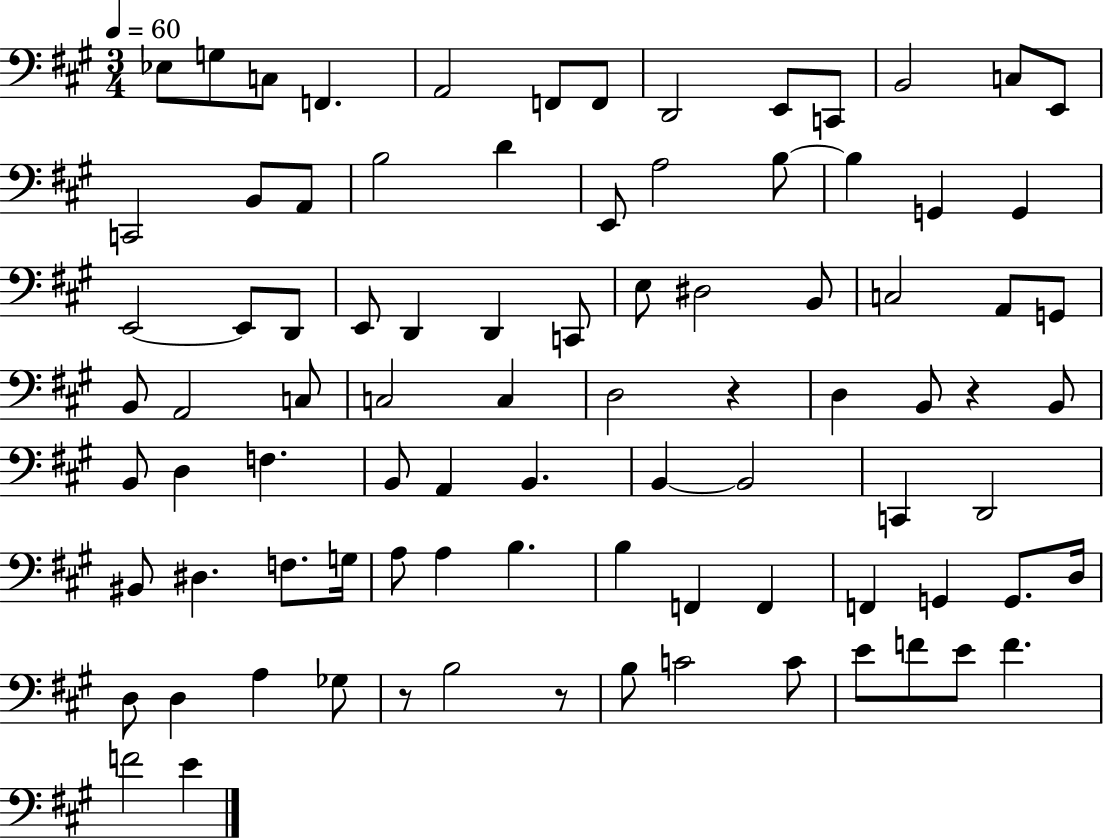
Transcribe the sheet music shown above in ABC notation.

X:1
T:
M:3/4
L:1/8
Q:1/4=60
K:A clef=bass
_E, =G, =C, =F,,3 | A,,4 =F,, =F,, | D,,4 E,, =C,, | B,,4 =C, E,, |
=C,,4 B,, A,, | B,4 D2 | E,, A,4 B,- | B,2 =G,,2 =G,,2 |
E,,4- E,, D,, | E,, D,,2 D,,2 =C,, | E, ^D,4 B,, | =C,4 A,, =G,, |
B,, A,,4 =C, | =C,4 =C,2 | D,4 z2 | D,2 B,, z2 B,, |
B,, D,2 =F,3 | B,, A,,2 B,,3 | B,,2- B,,4 | =C,,2 D,,4 |
^B,, ^D,3 =F,3/2 =G,/2 | A, A,2 B,3 | B,2 =F,,2 =F,,2 | =F,,2 =G,,2 =G,,3/2 D,/2 |
D, D,2 A,2 _G, | z B,4 z | B, =C4 =C | E =F E =F3 |
=F4 E2 |]